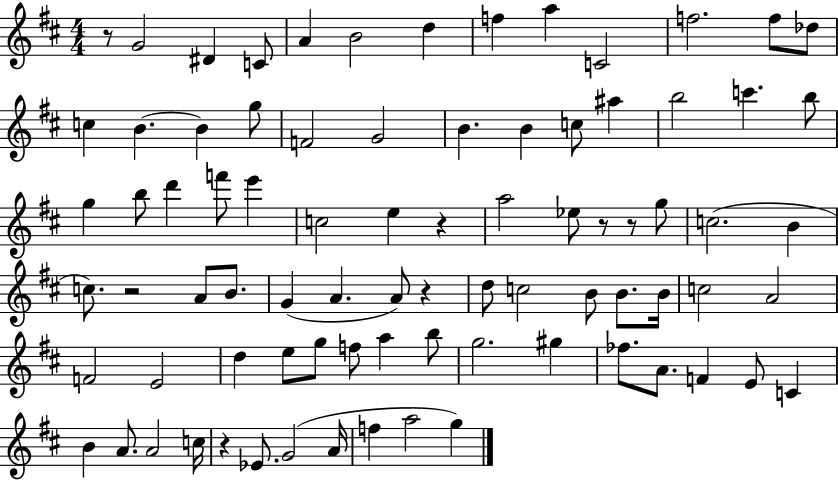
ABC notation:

X:1
T:
M:4/4
L:1/8
K:D
z G4 ^D2 =C | A2 B4 d2 | =f2 a2 =C4 | =f6 =f _d |
=c2 B3- B2 g | =F4 G4 | B3 B2 =c ^a2 | b4 =c'3 b |
g2 b d'2 =f' e'2 | =c4 e2 z2 | a4 _e z z g | (=c6 B2 |
=c3/2) z4 A B3/2 | (G2 A3 A) z2 | d =c4 B B3/2 B/2 | =c4 A4 |
=F4 E4 | d2 e g =f a2 b | g6 ^g2 | _f3/2 A3/2 =F2 E =C2 |
B2 A3/2 A4 =c/2 | z2 _E3/2 (G4 A/2 | =f2 a4 g2) |]